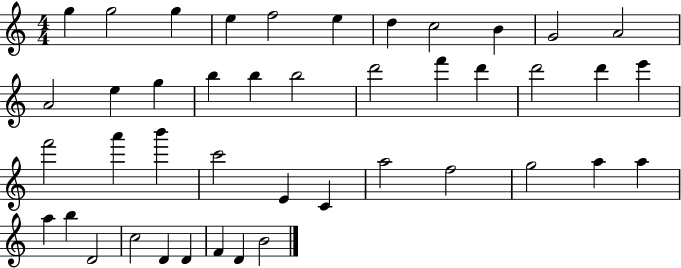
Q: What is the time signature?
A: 4/4